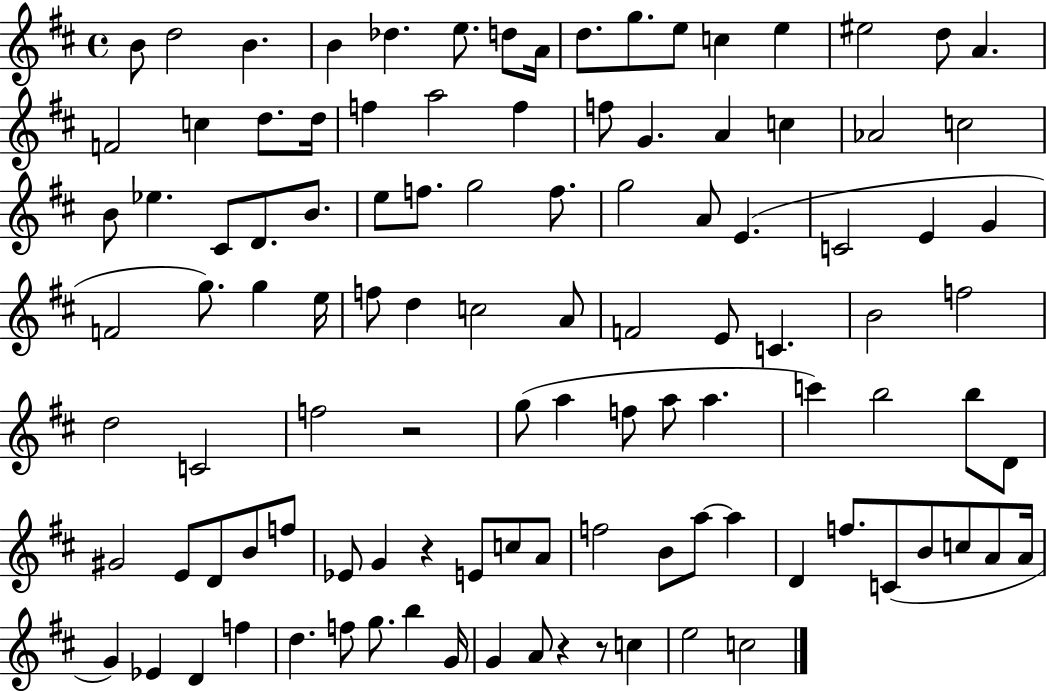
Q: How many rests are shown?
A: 4